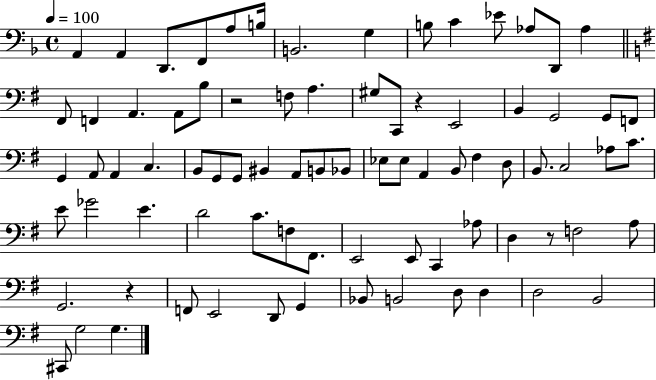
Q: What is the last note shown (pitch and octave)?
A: G3